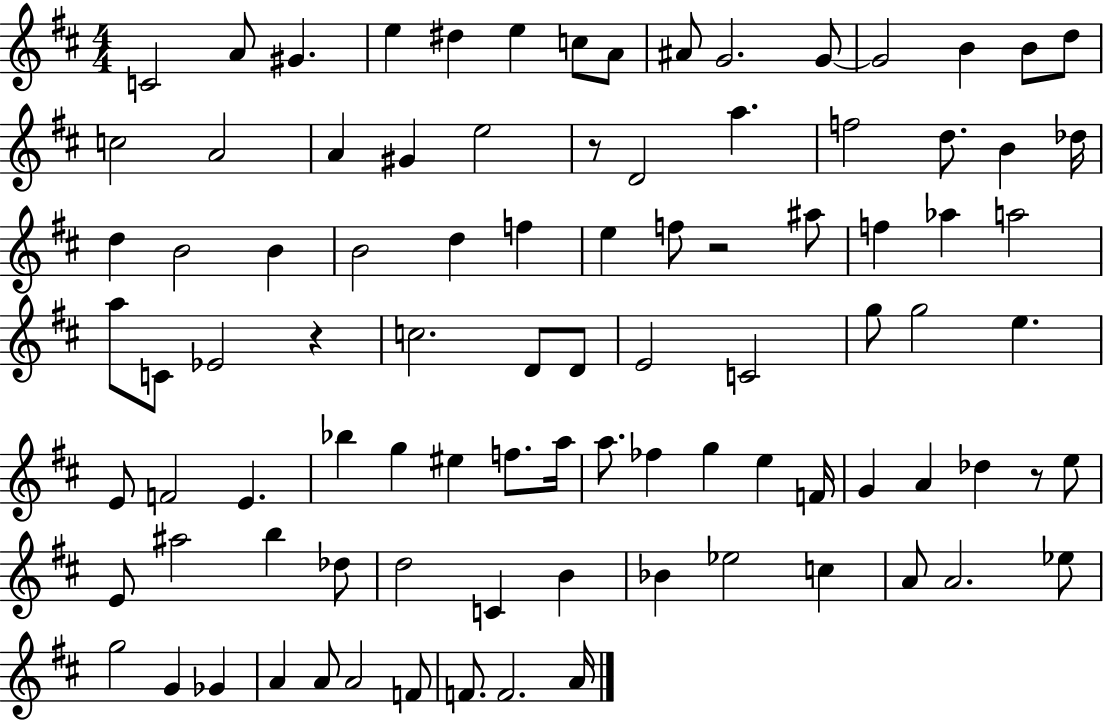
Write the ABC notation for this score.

X:1
T:
M:4/4
L:1/8
K:D
=C4 A ^G3 | e2 ^d2 e2 =c A | ^A G6 G- | G4 B2 B d |
=c4 A4 | A2 ^G2 e4 | z D4 a3 | =f4 d3/2 B2 _d/2 |
d2 B4 B2 | B4 d2 =f2 | e2 =f z4 ^a | =f2 _a2 =a4 |
a =C _E4 z2 | =c6 D D | E4 =C4 | g g4 e3 |
E =F4 E3 | _b2 g2 ^e2 =f3/2 a/2 | a3/2 _f2 g2 e2 =F/2 | G2 A2 _d2 z e |
E ^a4 b2 _d | d4 =C2 B2 | _B2 _e4 =c2 | A A6 _e |
g4 G2 _G2 | A2 A A4 =F | =F3/2 =F6 A/2 |]